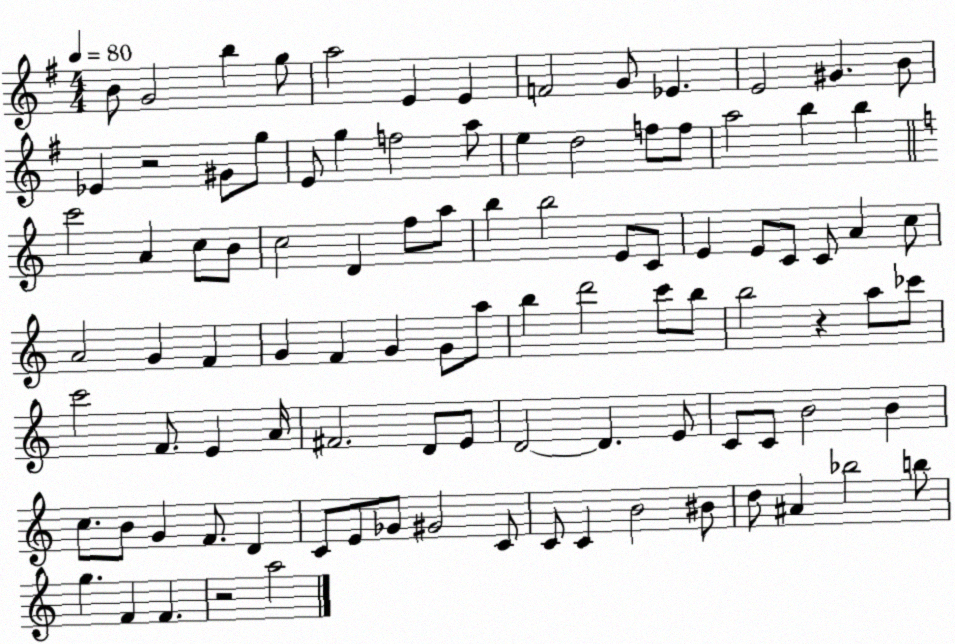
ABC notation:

X:1
T:
M:4/4
L:1/8
Q:1/4=80
K:G
B G4 b2 g | a4 E2 E2 | =F4 G _E3 | E4 ^G3 B |
_E2 z4 ^G =g | E g2 =f4 a | e2 d4 =f =f | a4 b2 b2 ||
K:Am
c'4 A2 c B | c4 D2 f a | b2 b4 E C | E2 E C C A2 c |
A4 G2 F2 | G2 F2 G2 G a | b2 d'4 c' b | b4 z2 a _c' |
c'4 F3/2 E2 A/2 | ^F6 D E | D4- D3 E | C C B4 B2 |
c3/2 B G2 F3/2 D2 | C E _G ^G4 C | C C2 B4 ^B | d ^A2 _b4 =b |
g3 F2 F3 | z4 a4 |]